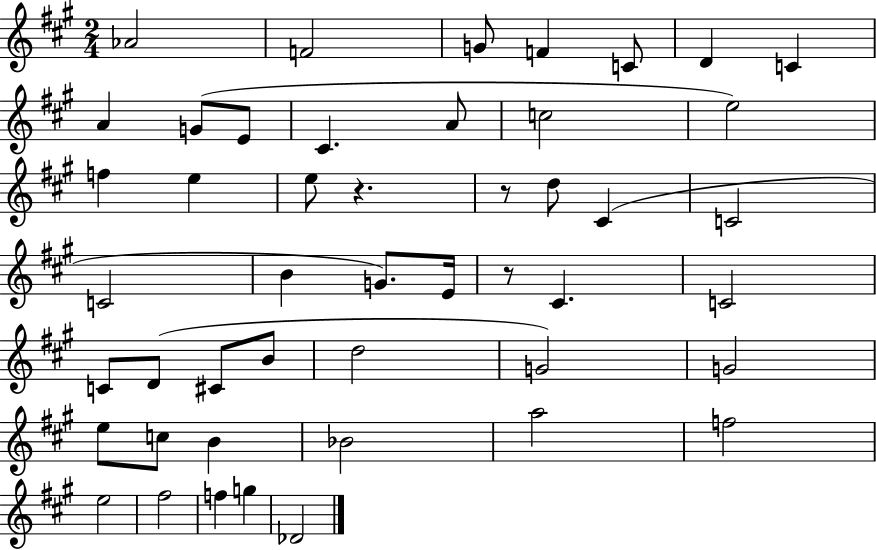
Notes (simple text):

Ab4/h F4/h G4/e F4/q C4/e D4/q C4/q A4/q G4/e E4/e C#4/q. A4/e C5/h E5/h F5/q E5/q E5/e R/q. R/e D5/e C#4/q C4/h C4/h B4/q G4/e. E4/s R/e C#4/q. C4/h C4/e D4/e C#4/e B4/e D5/h G4/h G4/h E5/e C5/e B4/q Bb4/h A5/h F5/h E5/h F#5/h F5/q G5/q Db4/h